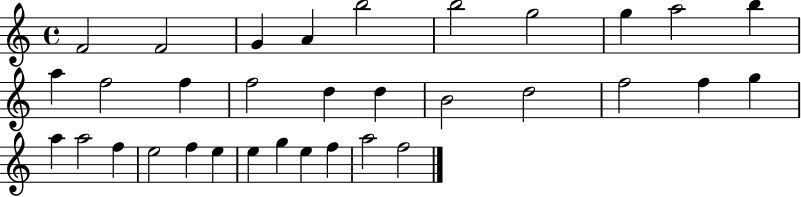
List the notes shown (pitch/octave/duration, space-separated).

F4/h F4/h G4/q A4/q B5/h B5/h G5/h G5/q A5/h B5/q A5/q F5/h F5/q F5/h D5/q D5/q B4/h D5/h F5/h F5/q G5/q A5/q A5/h F5/q E5/h F5/q E5/q E5/q G5/q E5/q F5/q A5/h F5/h